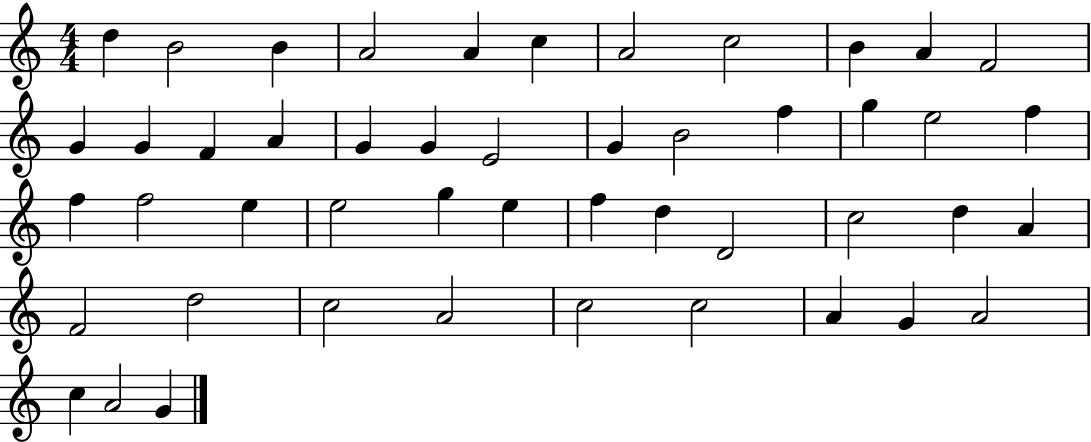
D5/q B4/h B4/q A4/h A4/q C5/q A4/h C5/h B4/q A4/q F4/h G4/q G4/q F4/q A4/q G4/q G4/q E4/h G4/q B4/h F5/q G5/q E5/h F5/q F5/q F5/h E5/q E5/h G5/q E5/q F5/q D5/q D4/h C5/h D5/q A4/q F4/h D5/h C5/h A4/h C5/h C5/h A4/q G4/q A4/h C5/q A4/h G4/q